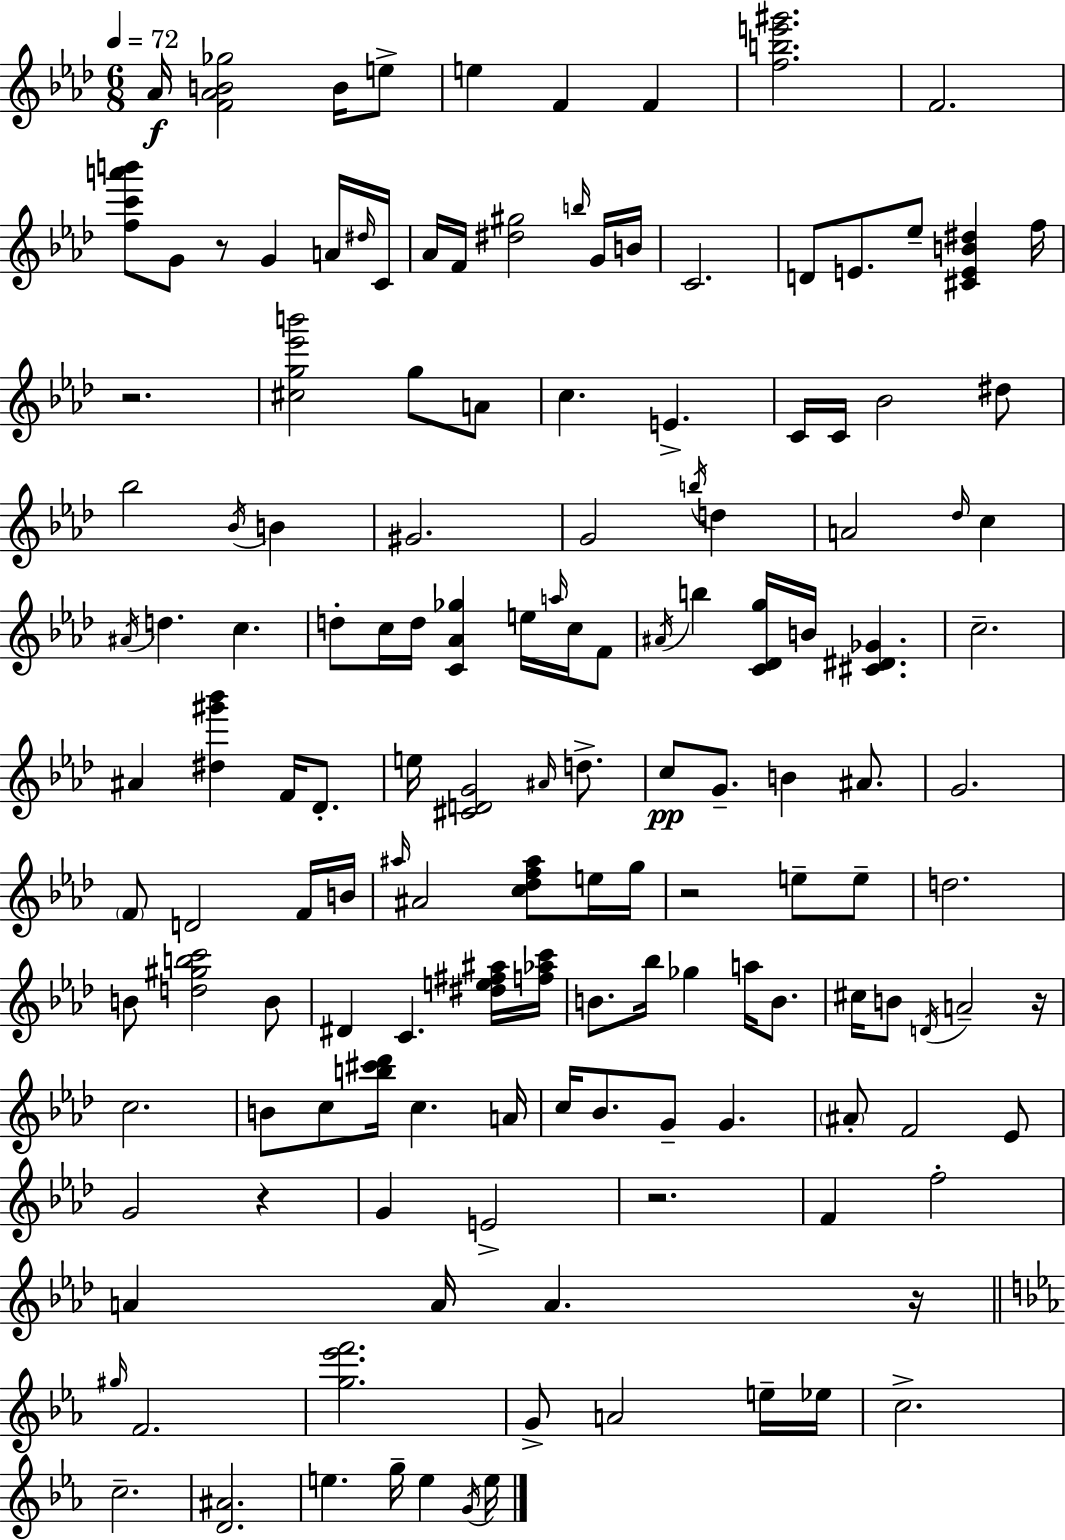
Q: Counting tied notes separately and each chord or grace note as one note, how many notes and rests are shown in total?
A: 147